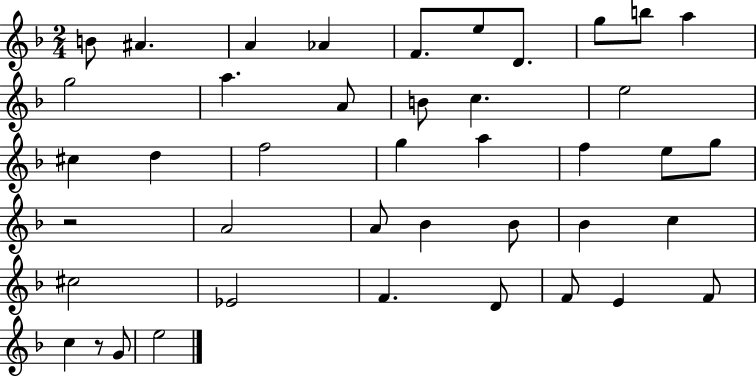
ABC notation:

X:1
T:
M:2/4
L:1/8
K:F
=B ^A3 | A2 _A2 | F3/2 e D3/2 | g =b a2 |
g4 | a3 A | =B c3 | e4 |
^c2 d2 | f4 | g2 a2 | f2 e g |
z4 | A4 | A B2 B | B2 c2 |
^c4 | _E4 | F3 D | F E2 F |
c2 z G | e4 |]